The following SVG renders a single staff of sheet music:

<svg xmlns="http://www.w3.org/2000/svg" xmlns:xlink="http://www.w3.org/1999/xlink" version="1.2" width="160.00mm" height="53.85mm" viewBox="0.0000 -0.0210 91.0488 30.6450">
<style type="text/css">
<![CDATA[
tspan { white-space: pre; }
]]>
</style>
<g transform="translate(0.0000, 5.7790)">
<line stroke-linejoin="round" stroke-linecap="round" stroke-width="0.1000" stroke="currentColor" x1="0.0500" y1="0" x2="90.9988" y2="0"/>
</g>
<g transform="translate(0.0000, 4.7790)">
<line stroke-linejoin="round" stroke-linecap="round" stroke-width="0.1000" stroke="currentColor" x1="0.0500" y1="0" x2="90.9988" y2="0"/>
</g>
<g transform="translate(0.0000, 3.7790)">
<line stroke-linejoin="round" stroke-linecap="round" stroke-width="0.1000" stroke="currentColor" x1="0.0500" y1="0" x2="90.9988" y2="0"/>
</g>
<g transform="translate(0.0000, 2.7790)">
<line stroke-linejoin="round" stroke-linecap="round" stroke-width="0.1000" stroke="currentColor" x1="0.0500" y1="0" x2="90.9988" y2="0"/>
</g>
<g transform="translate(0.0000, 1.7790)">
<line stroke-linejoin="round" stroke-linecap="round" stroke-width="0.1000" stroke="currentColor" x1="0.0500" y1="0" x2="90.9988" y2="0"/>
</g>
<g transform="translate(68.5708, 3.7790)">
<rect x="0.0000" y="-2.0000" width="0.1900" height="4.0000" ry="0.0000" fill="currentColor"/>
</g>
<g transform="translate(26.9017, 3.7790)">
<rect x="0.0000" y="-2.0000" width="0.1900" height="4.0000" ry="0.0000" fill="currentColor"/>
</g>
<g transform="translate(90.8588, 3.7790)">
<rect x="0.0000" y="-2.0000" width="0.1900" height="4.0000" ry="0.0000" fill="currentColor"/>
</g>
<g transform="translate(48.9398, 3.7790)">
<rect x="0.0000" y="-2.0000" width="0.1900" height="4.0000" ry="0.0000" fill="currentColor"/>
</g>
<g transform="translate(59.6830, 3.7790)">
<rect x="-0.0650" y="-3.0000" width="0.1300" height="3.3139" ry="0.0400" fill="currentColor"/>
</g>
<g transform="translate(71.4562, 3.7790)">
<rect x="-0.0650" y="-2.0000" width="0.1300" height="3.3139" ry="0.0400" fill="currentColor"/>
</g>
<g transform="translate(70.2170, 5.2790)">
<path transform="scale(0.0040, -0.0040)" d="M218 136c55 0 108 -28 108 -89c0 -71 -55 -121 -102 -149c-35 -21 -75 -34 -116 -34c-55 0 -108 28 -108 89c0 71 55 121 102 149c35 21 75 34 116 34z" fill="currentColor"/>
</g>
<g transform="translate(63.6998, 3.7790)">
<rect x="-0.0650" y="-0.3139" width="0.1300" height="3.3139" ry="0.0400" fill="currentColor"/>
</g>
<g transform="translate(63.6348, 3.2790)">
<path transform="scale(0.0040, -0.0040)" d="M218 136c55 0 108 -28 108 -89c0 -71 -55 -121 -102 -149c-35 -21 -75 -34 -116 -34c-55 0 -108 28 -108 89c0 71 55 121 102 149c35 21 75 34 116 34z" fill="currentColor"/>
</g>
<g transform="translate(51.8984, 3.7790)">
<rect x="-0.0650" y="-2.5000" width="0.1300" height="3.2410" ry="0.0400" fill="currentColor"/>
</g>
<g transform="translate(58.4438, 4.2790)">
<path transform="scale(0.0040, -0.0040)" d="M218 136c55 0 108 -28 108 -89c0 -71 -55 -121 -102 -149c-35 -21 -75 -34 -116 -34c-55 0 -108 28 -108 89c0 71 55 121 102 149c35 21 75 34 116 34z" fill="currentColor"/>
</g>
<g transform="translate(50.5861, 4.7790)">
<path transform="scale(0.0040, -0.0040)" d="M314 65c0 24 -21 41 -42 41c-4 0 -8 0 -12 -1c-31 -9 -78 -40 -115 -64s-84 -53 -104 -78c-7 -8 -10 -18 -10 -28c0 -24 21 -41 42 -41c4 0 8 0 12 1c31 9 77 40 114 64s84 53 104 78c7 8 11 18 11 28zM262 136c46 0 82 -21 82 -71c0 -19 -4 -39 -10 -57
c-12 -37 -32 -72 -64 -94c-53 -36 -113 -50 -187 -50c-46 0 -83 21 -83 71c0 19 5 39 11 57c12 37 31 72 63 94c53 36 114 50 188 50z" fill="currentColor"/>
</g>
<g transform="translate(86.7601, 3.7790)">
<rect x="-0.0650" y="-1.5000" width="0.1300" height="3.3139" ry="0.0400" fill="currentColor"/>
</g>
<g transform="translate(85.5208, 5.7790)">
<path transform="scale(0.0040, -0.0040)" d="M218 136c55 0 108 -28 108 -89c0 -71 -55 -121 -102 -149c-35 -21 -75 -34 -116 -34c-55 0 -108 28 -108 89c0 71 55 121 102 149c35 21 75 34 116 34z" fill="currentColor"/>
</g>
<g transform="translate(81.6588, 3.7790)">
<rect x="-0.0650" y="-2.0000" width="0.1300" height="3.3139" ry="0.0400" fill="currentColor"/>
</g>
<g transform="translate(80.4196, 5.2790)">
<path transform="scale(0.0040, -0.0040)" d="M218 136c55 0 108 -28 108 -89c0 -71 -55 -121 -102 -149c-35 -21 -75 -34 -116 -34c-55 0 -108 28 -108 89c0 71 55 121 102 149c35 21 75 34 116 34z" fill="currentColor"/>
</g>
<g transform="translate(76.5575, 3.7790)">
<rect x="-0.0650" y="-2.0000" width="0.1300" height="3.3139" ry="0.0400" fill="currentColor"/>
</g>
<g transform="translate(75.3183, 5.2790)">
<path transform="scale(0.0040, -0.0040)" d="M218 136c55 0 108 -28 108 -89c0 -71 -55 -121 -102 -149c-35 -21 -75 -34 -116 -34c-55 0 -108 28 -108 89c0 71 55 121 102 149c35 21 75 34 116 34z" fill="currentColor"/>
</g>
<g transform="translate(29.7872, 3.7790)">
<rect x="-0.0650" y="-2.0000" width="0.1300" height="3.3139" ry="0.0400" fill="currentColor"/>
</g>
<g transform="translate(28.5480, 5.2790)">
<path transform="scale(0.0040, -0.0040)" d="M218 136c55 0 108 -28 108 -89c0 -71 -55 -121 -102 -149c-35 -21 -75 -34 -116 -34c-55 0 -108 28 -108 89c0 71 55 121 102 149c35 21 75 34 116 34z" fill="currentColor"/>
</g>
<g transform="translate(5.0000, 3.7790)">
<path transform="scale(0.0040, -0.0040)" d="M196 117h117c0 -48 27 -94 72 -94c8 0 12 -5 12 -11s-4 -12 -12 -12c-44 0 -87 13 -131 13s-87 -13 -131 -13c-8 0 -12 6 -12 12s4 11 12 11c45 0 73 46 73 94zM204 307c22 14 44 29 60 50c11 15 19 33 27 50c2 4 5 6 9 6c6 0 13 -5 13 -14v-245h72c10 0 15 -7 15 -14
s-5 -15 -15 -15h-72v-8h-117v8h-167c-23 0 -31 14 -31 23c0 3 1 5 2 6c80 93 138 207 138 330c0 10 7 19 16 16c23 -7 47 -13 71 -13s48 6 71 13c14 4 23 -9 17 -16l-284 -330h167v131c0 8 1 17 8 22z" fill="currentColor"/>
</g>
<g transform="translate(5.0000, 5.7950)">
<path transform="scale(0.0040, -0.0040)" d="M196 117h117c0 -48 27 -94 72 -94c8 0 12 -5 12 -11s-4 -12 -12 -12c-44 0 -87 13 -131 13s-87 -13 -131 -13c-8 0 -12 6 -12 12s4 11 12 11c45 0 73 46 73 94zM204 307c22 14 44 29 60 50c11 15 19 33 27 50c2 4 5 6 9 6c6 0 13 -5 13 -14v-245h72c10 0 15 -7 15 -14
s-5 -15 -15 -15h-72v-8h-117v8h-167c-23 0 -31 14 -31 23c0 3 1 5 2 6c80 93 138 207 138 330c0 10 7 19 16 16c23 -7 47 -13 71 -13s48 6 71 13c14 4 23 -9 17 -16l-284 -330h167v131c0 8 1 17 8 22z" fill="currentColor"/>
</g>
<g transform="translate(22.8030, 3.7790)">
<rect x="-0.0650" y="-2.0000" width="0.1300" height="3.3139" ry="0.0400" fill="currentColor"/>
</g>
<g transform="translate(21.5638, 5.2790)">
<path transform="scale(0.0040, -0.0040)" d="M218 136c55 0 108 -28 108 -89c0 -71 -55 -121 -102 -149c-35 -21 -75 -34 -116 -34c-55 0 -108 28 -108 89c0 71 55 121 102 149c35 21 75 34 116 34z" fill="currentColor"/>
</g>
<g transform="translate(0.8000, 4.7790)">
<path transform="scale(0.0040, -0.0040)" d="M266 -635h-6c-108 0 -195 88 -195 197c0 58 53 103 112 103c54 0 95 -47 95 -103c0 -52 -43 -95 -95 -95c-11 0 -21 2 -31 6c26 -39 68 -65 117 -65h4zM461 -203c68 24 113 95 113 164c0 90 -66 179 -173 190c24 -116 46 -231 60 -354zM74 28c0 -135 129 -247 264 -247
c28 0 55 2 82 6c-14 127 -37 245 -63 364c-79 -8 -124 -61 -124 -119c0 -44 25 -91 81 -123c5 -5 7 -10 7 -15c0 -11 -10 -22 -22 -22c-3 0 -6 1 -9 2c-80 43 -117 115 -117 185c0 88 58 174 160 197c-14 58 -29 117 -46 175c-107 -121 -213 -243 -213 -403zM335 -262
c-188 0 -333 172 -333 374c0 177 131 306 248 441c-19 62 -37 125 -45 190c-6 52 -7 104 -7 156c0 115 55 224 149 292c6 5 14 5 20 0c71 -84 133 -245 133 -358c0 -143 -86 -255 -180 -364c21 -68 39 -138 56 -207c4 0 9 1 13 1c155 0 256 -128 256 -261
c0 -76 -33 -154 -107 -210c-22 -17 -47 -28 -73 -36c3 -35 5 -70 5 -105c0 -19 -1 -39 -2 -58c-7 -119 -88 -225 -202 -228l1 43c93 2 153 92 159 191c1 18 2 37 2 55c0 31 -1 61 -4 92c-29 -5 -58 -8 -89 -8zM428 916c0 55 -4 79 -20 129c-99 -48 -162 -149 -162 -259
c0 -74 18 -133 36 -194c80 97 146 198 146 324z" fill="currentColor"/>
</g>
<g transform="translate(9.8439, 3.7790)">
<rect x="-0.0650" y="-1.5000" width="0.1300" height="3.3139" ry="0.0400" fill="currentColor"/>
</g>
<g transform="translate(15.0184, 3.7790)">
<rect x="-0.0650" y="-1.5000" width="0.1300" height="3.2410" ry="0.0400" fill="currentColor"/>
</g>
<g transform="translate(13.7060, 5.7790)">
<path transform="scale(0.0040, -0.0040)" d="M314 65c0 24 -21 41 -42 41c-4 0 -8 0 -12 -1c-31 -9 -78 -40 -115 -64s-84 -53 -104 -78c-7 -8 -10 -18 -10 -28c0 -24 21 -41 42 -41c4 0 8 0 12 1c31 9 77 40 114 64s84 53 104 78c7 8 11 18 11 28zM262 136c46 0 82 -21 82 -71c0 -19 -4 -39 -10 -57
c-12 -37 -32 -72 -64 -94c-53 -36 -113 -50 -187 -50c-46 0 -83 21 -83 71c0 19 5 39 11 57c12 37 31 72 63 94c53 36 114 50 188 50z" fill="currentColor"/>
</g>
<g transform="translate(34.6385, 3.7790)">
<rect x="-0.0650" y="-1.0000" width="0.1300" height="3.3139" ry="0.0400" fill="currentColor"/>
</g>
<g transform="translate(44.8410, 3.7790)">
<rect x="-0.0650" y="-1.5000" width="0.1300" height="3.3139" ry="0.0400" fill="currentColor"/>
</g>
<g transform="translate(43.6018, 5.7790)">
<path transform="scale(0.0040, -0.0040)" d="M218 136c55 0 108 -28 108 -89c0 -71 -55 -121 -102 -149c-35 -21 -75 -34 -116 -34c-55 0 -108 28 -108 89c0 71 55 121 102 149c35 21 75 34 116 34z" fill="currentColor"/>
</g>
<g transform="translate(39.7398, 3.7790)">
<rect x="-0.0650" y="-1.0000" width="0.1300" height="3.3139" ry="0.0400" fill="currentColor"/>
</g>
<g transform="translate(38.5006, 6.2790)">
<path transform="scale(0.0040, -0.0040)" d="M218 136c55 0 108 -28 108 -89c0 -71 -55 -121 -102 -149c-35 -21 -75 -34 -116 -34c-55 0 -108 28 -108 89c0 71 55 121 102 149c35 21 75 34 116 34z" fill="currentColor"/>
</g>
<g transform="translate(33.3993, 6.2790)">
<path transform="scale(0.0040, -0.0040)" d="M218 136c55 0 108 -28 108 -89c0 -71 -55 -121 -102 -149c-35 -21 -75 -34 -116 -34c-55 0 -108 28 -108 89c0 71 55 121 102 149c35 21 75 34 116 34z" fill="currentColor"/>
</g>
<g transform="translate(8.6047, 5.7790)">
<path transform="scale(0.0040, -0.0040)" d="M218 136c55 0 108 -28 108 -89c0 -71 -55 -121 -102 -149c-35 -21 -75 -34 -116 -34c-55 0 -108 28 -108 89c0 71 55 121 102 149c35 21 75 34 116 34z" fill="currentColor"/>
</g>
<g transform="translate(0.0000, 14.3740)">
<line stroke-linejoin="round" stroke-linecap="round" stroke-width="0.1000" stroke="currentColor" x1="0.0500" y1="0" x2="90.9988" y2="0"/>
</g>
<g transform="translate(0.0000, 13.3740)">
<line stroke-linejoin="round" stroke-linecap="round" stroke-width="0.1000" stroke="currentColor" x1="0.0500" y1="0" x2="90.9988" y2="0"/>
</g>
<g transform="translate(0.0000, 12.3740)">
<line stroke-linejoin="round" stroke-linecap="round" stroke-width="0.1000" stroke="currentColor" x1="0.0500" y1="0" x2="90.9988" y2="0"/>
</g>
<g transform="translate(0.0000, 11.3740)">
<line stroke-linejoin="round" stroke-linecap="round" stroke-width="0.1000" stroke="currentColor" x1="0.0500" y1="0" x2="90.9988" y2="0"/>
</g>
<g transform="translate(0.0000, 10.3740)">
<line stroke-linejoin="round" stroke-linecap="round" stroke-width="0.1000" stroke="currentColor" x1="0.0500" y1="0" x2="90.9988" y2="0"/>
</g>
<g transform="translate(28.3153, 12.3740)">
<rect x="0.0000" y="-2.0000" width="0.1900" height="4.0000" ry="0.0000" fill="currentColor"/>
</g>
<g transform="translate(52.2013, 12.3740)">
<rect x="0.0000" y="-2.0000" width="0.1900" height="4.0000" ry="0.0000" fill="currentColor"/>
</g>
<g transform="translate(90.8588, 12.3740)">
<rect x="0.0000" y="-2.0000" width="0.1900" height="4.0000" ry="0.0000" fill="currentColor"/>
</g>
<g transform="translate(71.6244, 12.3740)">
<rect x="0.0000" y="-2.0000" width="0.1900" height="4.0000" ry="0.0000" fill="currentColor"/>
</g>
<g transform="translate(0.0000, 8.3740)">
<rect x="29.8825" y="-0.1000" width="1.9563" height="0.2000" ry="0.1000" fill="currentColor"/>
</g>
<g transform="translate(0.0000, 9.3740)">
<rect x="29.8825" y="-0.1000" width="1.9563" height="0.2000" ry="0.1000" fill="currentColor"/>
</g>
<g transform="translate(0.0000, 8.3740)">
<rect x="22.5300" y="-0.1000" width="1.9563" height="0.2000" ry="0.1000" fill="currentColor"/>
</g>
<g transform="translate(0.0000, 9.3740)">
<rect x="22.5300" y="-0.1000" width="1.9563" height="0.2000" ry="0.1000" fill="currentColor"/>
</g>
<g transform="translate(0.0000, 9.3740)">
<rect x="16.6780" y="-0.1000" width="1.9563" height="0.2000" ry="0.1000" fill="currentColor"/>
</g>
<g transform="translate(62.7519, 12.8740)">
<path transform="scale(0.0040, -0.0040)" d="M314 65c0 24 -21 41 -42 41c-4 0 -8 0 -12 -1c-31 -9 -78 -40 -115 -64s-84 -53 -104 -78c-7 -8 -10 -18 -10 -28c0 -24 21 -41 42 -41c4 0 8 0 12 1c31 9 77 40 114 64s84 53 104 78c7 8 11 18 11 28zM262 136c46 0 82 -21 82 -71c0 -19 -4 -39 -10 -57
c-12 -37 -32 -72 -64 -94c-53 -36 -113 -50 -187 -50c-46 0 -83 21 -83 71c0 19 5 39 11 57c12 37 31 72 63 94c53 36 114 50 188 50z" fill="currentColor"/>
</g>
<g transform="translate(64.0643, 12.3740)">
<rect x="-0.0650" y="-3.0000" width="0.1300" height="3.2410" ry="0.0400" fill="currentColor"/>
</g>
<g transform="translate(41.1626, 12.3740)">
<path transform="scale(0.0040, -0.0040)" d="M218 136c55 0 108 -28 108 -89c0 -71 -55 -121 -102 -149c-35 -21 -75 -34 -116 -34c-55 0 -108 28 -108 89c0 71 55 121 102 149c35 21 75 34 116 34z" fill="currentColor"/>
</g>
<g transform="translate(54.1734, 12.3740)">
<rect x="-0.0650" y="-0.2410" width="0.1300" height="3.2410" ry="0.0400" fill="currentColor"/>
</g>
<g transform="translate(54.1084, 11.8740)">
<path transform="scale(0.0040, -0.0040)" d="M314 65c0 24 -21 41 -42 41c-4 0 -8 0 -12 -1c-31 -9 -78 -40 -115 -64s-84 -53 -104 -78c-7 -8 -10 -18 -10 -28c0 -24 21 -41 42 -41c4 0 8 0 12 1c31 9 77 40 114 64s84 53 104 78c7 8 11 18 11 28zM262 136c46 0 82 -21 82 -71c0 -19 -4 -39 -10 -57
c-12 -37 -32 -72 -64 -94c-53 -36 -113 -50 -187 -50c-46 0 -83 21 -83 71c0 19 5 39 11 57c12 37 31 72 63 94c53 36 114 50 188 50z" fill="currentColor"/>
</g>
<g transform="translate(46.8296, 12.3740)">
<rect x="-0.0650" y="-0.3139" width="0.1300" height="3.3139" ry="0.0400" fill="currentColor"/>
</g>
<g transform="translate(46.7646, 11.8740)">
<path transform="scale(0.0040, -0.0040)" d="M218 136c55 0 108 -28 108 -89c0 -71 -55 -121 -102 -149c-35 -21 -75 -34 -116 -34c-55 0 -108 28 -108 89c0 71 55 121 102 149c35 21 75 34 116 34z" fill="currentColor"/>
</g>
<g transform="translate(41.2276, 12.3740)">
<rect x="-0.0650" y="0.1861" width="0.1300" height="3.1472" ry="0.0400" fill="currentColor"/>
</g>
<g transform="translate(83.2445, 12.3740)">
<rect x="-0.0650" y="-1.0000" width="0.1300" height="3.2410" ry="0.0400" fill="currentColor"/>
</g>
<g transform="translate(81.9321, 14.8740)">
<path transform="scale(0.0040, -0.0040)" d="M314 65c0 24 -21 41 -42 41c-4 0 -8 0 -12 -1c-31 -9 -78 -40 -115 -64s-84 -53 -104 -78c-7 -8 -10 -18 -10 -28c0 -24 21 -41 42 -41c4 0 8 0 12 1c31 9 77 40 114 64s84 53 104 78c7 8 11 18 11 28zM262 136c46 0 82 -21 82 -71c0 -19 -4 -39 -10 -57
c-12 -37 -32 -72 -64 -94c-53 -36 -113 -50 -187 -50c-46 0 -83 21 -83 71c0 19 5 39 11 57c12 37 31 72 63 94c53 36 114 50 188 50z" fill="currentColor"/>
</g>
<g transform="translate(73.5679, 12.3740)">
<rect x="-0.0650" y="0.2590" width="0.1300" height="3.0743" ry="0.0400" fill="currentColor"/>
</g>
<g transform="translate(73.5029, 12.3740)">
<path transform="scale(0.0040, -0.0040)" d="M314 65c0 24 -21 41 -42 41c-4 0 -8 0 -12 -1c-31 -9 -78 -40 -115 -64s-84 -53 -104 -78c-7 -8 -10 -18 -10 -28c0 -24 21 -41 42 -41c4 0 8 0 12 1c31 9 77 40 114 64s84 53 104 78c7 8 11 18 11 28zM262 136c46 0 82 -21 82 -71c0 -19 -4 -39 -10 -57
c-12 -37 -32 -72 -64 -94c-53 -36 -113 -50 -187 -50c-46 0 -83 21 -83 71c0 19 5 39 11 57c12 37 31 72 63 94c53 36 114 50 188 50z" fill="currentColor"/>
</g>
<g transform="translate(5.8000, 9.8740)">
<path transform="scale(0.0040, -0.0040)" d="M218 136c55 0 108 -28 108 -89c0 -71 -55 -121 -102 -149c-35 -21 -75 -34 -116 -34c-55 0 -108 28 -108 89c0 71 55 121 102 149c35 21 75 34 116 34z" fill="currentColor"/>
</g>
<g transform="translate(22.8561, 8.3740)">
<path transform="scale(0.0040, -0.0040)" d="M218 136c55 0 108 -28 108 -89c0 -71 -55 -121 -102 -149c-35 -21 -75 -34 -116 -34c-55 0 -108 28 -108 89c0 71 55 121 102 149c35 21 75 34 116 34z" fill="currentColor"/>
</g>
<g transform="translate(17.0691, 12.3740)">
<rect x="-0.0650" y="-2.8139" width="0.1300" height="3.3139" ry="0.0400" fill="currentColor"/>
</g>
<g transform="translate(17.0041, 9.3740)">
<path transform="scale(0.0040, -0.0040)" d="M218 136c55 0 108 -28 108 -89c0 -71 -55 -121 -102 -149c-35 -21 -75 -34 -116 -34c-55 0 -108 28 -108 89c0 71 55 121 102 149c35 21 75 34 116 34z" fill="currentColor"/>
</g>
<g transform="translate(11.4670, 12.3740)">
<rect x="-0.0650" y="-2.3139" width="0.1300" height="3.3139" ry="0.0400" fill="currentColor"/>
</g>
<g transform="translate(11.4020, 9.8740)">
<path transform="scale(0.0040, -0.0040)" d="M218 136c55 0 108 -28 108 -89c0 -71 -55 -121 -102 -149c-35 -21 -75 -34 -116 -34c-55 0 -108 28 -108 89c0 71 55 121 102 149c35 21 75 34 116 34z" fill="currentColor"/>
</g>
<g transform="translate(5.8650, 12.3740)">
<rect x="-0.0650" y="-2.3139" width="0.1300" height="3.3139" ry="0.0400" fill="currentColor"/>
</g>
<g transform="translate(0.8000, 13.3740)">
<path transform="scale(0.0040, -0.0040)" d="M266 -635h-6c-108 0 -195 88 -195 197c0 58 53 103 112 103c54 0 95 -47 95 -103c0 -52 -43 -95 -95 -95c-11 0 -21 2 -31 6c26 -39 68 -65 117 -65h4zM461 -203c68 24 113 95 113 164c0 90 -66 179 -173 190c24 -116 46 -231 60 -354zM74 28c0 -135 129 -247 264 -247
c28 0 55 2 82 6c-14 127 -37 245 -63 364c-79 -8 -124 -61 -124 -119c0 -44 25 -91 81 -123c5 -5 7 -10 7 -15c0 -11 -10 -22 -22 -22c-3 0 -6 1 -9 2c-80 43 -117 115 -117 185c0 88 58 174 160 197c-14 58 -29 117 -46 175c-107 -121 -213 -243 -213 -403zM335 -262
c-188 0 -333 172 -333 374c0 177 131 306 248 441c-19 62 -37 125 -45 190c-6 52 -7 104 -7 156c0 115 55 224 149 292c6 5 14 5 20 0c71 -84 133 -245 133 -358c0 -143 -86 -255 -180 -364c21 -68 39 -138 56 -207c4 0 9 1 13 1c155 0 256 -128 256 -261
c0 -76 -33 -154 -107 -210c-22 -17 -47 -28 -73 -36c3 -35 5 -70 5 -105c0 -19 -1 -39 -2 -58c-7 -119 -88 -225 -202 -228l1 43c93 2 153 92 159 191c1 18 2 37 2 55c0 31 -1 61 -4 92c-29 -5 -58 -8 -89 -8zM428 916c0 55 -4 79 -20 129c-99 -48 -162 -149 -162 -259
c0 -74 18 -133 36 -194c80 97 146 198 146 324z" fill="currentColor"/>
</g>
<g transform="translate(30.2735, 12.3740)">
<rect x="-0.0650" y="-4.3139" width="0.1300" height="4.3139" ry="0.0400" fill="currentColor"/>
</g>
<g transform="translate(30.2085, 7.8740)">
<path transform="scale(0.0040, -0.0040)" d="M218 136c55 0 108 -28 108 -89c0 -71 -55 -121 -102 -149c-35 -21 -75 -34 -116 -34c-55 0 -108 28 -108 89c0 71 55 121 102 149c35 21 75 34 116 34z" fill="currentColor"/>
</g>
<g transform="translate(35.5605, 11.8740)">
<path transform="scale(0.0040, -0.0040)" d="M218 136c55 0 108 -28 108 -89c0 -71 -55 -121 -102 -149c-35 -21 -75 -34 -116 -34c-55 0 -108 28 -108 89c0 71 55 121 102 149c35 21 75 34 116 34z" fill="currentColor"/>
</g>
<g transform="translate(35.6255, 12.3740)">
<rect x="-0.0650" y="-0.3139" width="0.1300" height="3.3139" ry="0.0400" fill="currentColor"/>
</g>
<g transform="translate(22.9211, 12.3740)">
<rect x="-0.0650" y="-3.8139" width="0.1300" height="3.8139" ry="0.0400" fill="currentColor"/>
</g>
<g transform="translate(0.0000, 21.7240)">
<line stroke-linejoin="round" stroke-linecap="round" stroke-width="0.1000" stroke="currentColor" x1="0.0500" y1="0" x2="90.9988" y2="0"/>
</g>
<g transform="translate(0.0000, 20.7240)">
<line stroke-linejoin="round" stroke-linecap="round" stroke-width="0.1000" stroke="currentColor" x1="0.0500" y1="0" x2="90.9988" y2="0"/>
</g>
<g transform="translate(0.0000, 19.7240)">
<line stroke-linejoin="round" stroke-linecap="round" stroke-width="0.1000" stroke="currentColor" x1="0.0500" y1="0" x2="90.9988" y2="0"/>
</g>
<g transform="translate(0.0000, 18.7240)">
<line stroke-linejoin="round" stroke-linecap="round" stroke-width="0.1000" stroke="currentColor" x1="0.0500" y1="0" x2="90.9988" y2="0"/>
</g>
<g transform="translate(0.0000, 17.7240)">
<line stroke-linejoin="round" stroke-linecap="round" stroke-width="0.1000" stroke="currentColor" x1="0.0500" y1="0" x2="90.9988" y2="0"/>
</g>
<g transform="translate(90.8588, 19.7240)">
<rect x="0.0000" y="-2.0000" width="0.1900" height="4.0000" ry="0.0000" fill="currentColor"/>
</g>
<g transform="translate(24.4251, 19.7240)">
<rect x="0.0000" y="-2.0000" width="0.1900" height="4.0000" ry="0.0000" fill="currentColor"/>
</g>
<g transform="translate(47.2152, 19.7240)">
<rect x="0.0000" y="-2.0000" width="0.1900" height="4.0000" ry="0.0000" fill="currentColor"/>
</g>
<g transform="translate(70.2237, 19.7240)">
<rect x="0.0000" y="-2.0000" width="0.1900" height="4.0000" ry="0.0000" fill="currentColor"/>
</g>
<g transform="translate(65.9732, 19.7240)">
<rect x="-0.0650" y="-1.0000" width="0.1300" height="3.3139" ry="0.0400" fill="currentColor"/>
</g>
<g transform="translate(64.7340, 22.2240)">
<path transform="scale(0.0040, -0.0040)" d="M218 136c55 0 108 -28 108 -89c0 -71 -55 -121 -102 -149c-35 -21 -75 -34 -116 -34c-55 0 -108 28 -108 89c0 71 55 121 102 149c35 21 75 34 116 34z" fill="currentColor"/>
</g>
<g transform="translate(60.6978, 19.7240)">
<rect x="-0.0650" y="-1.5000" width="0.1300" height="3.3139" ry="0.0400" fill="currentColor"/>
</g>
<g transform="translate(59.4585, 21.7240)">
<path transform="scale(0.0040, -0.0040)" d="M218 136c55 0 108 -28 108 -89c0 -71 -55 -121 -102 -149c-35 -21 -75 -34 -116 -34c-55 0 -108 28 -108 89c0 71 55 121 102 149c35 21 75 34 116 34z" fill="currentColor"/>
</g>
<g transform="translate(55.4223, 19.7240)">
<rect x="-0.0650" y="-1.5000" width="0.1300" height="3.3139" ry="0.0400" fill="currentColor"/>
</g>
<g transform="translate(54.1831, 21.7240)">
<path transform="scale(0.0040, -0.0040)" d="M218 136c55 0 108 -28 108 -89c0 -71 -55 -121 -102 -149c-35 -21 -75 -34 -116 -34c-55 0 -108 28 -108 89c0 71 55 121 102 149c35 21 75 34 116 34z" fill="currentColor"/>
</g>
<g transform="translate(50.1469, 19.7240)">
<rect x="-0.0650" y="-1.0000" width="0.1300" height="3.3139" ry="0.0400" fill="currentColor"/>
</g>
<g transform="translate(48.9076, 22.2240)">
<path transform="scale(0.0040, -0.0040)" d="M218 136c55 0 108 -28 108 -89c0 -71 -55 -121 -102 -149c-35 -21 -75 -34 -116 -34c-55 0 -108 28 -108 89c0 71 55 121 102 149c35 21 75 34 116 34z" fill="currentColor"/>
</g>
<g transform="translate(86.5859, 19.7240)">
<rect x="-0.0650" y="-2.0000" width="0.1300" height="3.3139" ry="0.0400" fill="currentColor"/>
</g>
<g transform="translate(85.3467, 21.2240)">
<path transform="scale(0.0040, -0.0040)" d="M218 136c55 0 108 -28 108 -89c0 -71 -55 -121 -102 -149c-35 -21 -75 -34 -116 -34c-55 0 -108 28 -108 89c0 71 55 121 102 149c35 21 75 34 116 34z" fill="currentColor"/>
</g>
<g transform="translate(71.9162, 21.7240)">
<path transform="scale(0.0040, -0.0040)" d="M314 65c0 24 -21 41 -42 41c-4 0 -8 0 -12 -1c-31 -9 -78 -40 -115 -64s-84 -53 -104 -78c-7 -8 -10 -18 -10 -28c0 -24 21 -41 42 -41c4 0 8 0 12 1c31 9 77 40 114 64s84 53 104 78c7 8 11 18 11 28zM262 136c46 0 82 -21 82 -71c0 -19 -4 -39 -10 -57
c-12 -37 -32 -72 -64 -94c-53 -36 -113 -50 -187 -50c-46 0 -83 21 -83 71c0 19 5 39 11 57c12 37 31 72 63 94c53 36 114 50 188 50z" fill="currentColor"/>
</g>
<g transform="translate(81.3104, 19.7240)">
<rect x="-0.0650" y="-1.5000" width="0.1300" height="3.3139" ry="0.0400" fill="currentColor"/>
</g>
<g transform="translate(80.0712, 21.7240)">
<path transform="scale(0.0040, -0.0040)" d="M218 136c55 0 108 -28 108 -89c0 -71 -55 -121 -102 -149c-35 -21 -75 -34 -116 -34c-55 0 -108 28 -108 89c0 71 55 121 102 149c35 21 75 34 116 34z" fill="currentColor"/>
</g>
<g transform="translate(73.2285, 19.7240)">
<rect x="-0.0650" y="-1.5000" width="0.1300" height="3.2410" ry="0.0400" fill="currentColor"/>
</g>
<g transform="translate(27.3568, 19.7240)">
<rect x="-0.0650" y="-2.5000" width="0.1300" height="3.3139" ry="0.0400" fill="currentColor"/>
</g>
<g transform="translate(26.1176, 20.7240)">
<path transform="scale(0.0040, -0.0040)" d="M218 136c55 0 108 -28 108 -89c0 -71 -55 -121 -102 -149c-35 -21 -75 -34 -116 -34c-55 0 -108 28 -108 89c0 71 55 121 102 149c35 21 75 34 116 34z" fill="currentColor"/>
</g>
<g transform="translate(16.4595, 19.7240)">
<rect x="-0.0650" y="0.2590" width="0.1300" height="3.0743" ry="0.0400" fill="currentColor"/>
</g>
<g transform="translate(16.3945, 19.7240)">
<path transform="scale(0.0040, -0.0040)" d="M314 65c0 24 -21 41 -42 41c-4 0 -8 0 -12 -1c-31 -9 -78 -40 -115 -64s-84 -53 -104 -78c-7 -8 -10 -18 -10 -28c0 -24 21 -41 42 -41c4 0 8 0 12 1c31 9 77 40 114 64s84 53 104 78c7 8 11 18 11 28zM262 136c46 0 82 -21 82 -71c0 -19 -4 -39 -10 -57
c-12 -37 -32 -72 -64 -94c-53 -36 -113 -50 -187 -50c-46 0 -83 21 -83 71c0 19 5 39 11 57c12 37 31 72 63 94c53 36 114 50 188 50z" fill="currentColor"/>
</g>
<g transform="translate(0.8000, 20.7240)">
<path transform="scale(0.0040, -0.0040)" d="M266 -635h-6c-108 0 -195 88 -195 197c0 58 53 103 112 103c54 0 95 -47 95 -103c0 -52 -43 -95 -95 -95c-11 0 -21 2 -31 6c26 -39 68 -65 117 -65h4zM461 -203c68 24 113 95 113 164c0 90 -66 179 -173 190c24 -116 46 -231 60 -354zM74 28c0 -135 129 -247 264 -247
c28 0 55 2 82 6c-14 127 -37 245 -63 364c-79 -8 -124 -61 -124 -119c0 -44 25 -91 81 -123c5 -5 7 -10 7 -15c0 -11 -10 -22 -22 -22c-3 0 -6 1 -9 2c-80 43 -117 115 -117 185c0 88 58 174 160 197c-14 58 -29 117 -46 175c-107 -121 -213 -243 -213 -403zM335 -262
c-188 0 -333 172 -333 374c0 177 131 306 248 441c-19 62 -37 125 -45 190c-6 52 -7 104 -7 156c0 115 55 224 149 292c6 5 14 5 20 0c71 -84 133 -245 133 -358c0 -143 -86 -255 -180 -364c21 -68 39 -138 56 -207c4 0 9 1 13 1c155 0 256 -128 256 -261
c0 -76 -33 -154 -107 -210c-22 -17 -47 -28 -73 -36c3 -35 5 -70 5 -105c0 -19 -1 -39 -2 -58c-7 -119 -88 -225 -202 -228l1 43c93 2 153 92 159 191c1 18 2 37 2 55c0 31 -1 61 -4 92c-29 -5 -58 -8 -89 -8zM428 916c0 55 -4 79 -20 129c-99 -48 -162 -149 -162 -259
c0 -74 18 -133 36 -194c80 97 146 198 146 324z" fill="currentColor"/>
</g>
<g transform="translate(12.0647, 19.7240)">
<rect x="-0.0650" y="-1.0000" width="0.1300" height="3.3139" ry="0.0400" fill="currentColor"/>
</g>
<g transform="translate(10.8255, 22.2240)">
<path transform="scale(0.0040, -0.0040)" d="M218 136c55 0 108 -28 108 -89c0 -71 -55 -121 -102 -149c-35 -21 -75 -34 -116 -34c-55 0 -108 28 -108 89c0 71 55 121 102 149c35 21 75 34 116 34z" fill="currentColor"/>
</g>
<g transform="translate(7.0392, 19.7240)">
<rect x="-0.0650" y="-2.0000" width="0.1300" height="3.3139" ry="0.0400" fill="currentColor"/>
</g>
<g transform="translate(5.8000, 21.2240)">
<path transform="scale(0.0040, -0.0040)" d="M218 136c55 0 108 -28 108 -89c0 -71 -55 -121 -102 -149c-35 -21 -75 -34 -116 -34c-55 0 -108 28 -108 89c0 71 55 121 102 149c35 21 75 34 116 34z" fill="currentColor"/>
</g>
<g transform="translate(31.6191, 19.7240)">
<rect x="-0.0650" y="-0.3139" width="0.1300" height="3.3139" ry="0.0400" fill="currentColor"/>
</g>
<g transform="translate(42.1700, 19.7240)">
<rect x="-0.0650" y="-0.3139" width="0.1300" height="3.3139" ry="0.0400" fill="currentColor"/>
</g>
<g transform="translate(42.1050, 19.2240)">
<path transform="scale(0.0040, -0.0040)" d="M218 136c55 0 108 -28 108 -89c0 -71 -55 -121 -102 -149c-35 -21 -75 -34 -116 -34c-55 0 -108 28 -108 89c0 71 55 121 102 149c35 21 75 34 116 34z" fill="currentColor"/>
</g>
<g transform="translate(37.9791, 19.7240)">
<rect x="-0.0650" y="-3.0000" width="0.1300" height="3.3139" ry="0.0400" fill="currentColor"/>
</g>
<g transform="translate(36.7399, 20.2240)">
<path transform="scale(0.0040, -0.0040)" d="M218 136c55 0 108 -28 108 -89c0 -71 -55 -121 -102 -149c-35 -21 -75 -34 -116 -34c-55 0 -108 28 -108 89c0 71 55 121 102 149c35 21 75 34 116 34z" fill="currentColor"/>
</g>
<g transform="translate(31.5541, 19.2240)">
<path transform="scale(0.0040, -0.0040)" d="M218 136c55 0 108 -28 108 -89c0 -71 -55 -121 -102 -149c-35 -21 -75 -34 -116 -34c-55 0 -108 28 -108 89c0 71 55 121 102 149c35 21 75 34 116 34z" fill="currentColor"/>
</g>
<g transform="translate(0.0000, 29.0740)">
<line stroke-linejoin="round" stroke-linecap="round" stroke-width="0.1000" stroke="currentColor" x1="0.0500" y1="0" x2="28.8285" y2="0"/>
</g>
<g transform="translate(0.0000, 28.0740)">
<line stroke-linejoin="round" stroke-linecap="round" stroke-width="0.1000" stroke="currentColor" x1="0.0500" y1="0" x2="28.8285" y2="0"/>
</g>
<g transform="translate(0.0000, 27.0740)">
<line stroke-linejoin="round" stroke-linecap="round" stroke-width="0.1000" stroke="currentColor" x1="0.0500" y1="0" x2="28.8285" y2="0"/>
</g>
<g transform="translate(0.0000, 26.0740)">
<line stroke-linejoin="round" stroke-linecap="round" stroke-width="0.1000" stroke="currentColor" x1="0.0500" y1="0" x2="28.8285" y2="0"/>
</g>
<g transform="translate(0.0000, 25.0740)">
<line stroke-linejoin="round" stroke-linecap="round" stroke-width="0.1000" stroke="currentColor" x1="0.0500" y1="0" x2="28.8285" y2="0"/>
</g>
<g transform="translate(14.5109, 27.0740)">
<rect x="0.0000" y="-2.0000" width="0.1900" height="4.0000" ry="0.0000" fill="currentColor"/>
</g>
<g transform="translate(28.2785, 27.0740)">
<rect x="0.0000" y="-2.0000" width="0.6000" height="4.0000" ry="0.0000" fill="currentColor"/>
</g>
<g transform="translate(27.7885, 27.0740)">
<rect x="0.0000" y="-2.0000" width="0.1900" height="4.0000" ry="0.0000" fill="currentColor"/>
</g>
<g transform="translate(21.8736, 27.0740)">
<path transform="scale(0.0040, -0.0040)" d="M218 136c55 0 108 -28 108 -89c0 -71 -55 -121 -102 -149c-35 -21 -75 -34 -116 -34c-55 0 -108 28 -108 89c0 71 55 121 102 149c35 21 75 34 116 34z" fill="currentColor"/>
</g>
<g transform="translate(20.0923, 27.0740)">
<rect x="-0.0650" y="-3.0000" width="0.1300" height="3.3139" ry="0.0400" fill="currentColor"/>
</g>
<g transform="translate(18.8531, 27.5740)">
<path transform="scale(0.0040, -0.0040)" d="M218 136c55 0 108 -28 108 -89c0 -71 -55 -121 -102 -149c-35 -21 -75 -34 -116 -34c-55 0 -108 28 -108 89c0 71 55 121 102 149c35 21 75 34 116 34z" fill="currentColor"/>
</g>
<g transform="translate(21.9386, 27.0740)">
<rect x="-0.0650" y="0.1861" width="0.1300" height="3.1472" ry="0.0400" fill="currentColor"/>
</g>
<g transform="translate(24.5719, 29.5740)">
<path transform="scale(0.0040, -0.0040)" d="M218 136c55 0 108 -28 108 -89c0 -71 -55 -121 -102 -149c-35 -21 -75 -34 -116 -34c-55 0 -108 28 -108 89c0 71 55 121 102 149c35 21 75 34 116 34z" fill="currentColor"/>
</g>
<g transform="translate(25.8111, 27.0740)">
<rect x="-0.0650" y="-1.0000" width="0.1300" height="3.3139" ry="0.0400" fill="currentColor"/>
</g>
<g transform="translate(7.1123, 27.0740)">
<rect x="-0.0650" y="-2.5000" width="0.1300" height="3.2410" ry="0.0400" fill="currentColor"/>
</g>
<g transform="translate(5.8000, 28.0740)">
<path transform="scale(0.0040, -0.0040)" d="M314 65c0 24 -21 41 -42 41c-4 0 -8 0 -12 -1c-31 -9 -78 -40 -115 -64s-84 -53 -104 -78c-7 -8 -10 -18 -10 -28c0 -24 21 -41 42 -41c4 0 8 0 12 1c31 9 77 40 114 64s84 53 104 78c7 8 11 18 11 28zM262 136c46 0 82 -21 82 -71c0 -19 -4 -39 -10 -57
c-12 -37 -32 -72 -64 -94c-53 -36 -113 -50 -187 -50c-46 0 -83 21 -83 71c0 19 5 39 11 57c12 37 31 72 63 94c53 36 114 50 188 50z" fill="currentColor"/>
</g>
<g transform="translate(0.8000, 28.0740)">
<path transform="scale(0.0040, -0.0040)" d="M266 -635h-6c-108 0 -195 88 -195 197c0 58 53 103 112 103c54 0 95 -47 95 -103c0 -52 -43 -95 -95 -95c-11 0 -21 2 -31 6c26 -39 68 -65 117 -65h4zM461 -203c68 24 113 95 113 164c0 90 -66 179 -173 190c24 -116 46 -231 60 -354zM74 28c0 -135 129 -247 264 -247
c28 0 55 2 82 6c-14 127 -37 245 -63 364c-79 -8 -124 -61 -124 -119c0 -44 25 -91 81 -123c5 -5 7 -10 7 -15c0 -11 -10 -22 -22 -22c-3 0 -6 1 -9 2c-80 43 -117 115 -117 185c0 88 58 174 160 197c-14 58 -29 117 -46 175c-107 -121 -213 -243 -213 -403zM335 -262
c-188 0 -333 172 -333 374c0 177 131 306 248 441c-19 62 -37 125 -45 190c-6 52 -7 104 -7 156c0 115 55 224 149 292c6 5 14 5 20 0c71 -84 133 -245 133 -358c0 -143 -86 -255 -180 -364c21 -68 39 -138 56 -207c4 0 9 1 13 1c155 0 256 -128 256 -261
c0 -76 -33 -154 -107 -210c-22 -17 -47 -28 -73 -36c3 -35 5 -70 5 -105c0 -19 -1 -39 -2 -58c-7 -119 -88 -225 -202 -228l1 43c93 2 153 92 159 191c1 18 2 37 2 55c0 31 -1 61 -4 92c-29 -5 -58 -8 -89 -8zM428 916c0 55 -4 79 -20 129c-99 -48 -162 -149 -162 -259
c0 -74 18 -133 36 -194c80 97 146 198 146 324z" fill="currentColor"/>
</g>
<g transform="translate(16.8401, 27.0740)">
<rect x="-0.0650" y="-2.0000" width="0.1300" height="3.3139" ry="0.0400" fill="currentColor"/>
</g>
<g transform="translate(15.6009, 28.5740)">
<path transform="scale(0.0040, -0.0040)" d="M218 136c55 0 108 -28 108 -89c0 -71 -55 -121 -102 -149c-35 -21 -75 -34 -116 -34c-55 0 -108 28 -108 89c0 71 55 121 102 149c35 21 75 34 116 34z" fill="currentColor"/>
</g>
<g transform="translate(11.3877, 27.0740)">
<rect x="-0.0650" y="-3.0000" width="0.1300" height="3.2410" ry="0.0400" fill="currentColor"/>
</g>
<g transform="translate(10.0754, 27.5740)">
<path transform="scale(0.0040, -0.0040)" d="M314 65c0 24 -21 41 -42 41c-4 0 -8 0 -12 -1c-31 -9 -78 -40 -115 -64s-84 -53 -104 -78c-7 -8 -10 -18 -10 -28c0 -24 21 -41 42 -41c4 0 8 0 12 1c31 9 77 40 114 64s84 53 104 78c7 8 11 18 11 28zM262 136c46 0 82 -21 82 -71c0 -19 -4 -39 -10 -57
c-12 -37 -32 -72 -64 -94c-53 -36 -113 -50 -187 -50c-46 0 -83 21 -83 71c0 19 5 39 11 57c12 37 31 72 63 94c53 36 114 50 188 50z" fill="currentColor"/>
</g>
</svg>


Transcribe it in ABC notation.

X:1
T:
M:4/4
L:1/8
K:C
E2 E4 F2 | F2 D2 D2 E2 | G4 A2 c2 | F2 F2 F2 E2 |
g2 g2 a2 c'2 | d'2 c2 B2 c2 | c4 A4 | B4 D4 |
F2 D2 B4 | G2 c2 A2 c2 | D2 E2 E2 D2 | E4 E2 F2 |
G4 A4 | F2 A2 B2 D2 |]